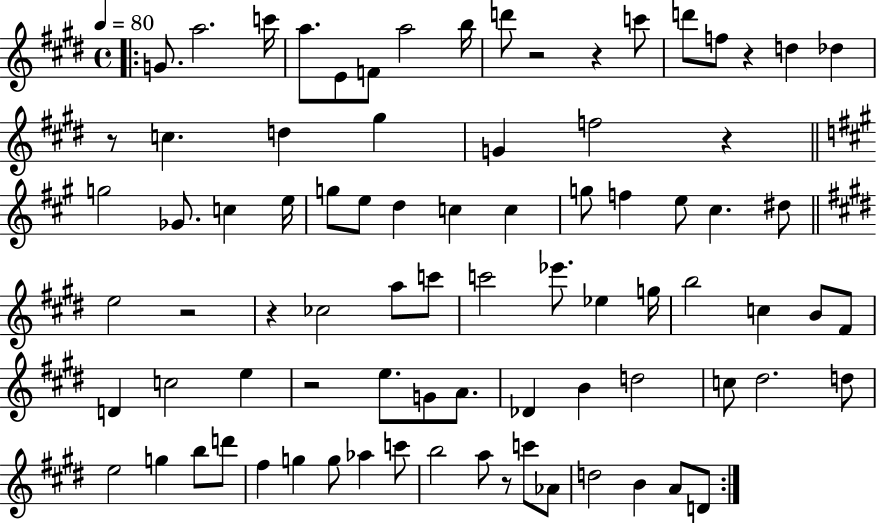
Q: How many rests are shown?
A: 9